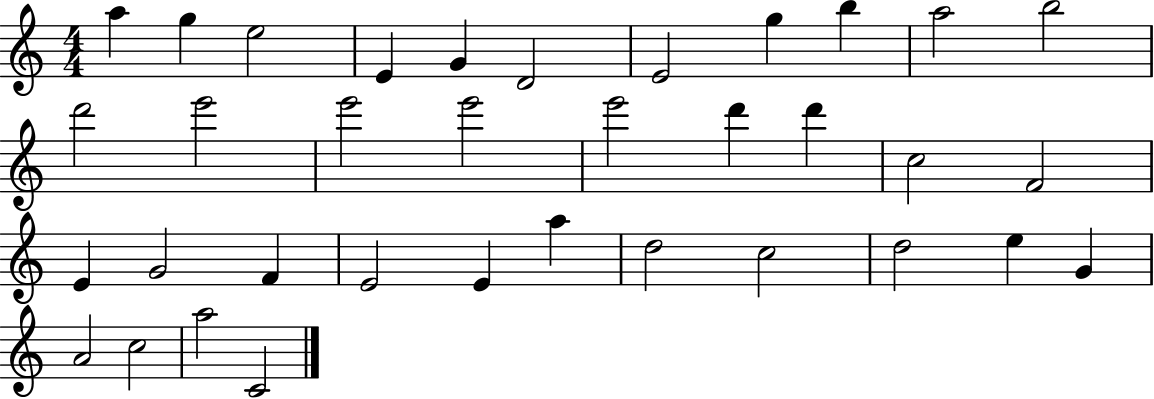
X:1
T:
M:4/4
L:1/8
K:C
a2 g2 e4 | E2 G2 D4 | E4 g2 b2 | a4 b4 |
d'4 e'4 | e'4 e'4 | e'4 d'2 d'2 | c4 F4 |
E2 G4 F2 | E4 E2 a2 | d4 c4 | d4 e2 G2 |
A4 c4 | a4 C4 |]